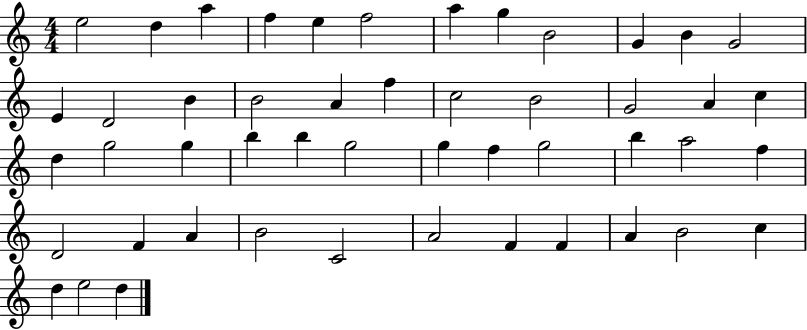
{
  \clef treble
  \numericTimeSignature
  \time 4/4
  \key c \major
  e''2 d''4 a''4 | f''4 e''4 f''2 | a''4 g''4 b'2 | g'4 b'4 g'2 | \break e'4 d'2 b'4 | b'2 a'4 f''4 | c''2 b'2 | g'2 a'4 c''4 | \break d''4 g''2 g''4 | b''4 b''4 g''2 | g''4 f''4 g''2 | b''4 a''2 f''4 | \break d'2 f'4 a'4 | b'2 c'2 | a'2 f'4 f'4 | a'4 b'2 c''4 | \break d''4 e''2 d''4 | \bar "|."
}